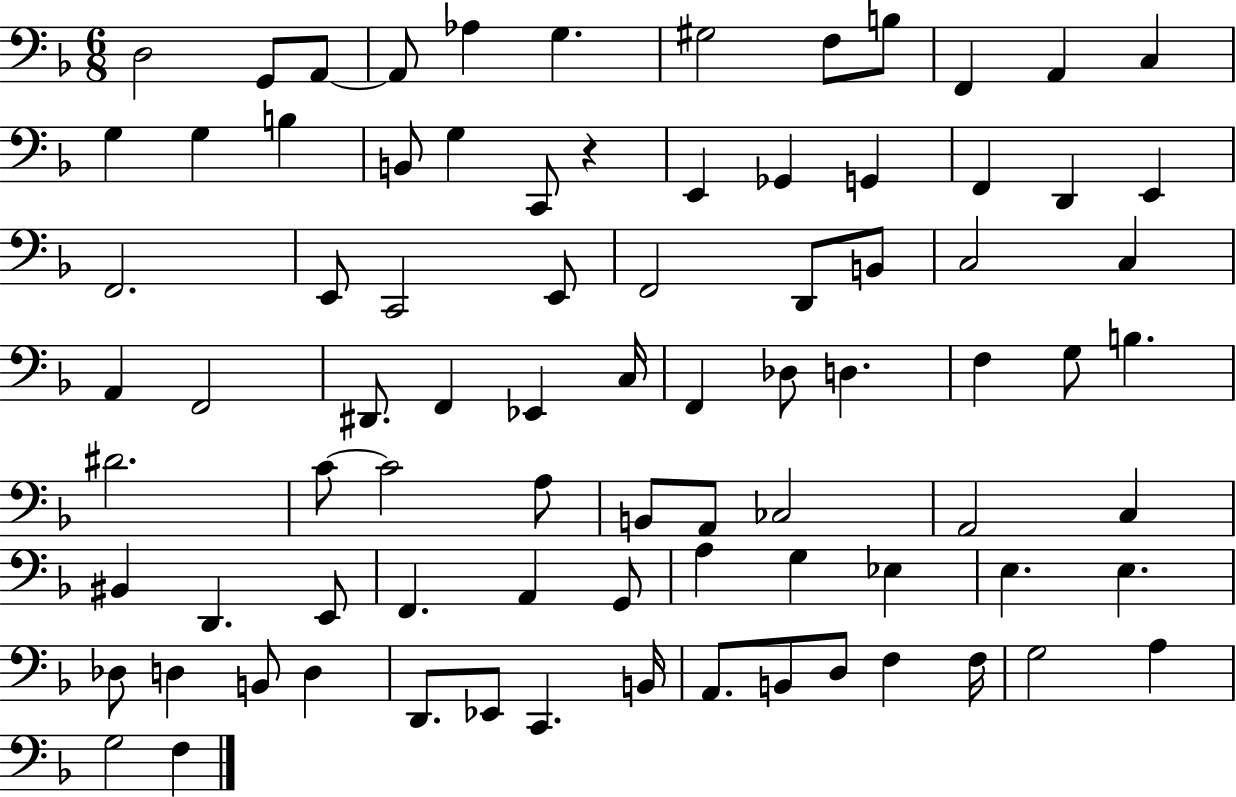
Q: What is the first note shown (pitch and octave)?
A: D3